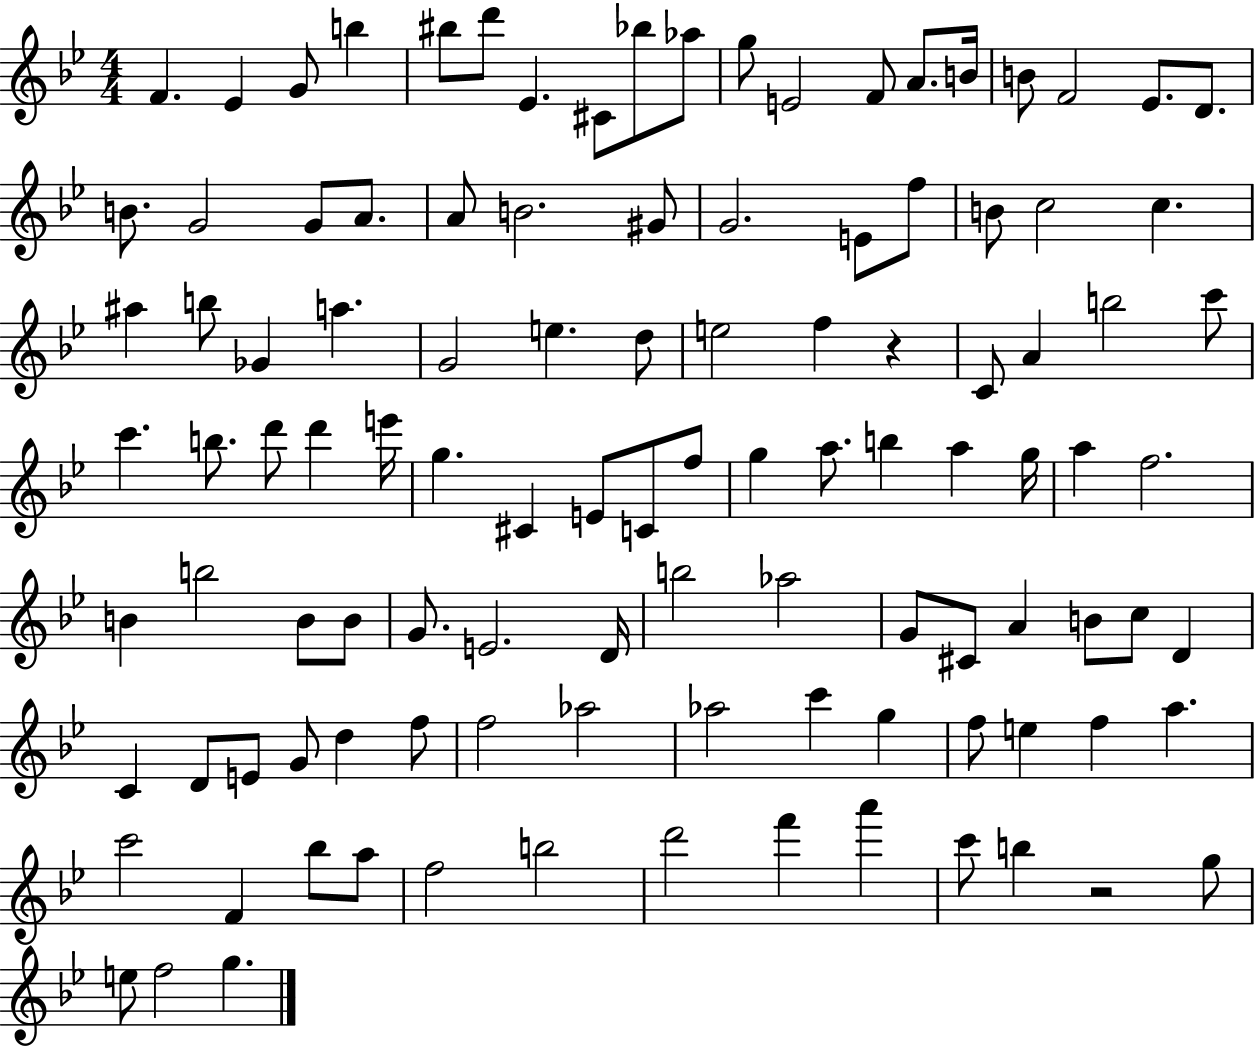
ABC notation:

X:1
T:
M:4/4
L:1/8
K:Bb
F3 E2 G =b2 | ^b d' E3 ^C _b _a | g =E4 F A3/2 =B/2 | =B F4 E3/2 D3/2 |
=B3/2 G4 G A3/2 | A =B6 ^G | G6 =E f | =B c4 c3 |
^a2 =b _G2 =a3 | G4 =e3 d | =e4 f2 z2 | C A2 =b4 c' |
c'3 =b3/2 d' d'2 =e'/2 | g3 ^C2 =E =C f | g2 a3/2 =b2 a2 g/2 | a2 f6 |
=B2 =b4 =B =B | G3/2 =E6 D/2 | =b4 _a4 | G ^C A2 =B =c D2 |
C2 D =E G d2 f | f4 _a4 | _a4 c'2 g2 | f =e2 f2 a3 |
c'4 F2 b a | f4 =b4 | d'4 f'2 a'2 | c' =b2 z4 g |
=e f4 g3 |]